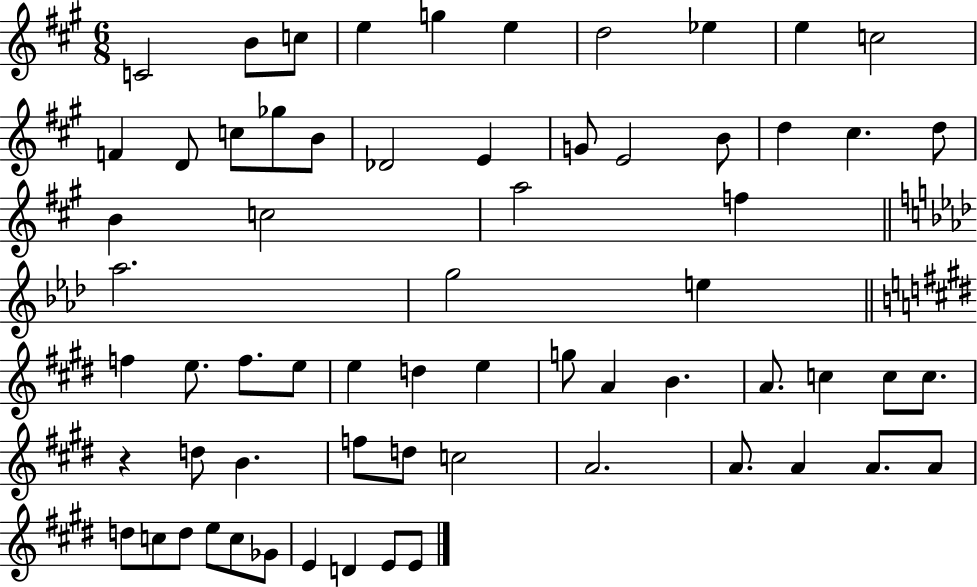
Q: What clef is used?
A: treble